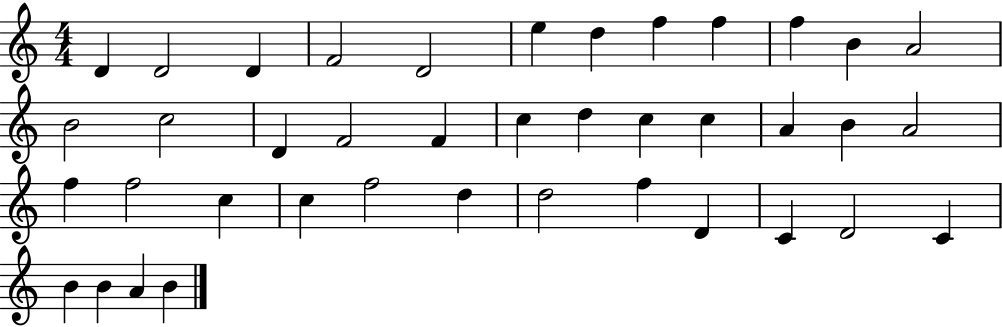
{
  \clef treble
  \numericTimeSignature
  \time 4/4
  \key c \major
  d'4 d'2 d'4 | f'2 d'2 | e''4 d''4 f''4 f''4 | f''4 b'4 a'2 | \break b'2 c''2 | d'4 f'2 f'4 | c''4 d''4 c''4 c''4 | a'4 b'4 a'2 | \break f''4 f''2 c''4 | c''4 f''2 d''4 | d''2 f''4 d'4 | c'4 d'2 c'4 | \break b'4 b'4 a'4 b'4 | \bar "|."
}